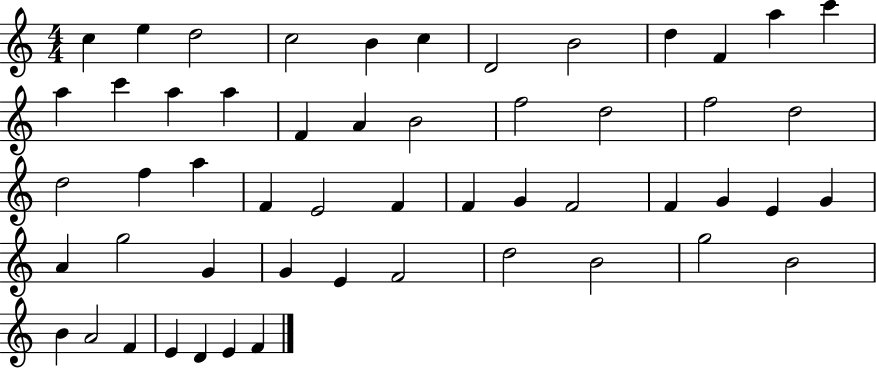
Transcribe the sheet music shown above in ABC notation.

X:1
T:
M:4/4
L:1/8
K:C
c2 e2 d4 | c4 B2 c2 | D4 B4 | d2 F2 a2 c'2 |
a2 c'2 a2 a2 | F2 A2 B4 | f4 d4 | f4 d4 |
d4 f2 a2 | F2 E4 F2 | F2 G2 F4 | F2 G2 E2 G2 |
A2 g4 G2 | G2 E2 F4 | d4 B4 | g4 B4 |
B2 A4 F2 | E2 D2 E2 F2 |]